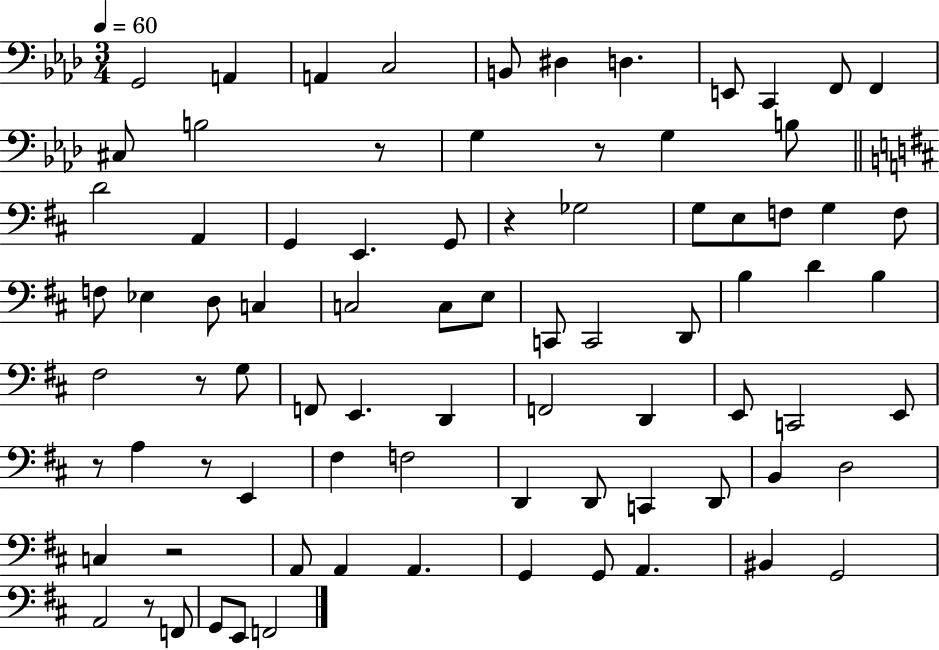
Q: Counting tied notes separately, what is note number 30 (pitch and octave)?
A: D3